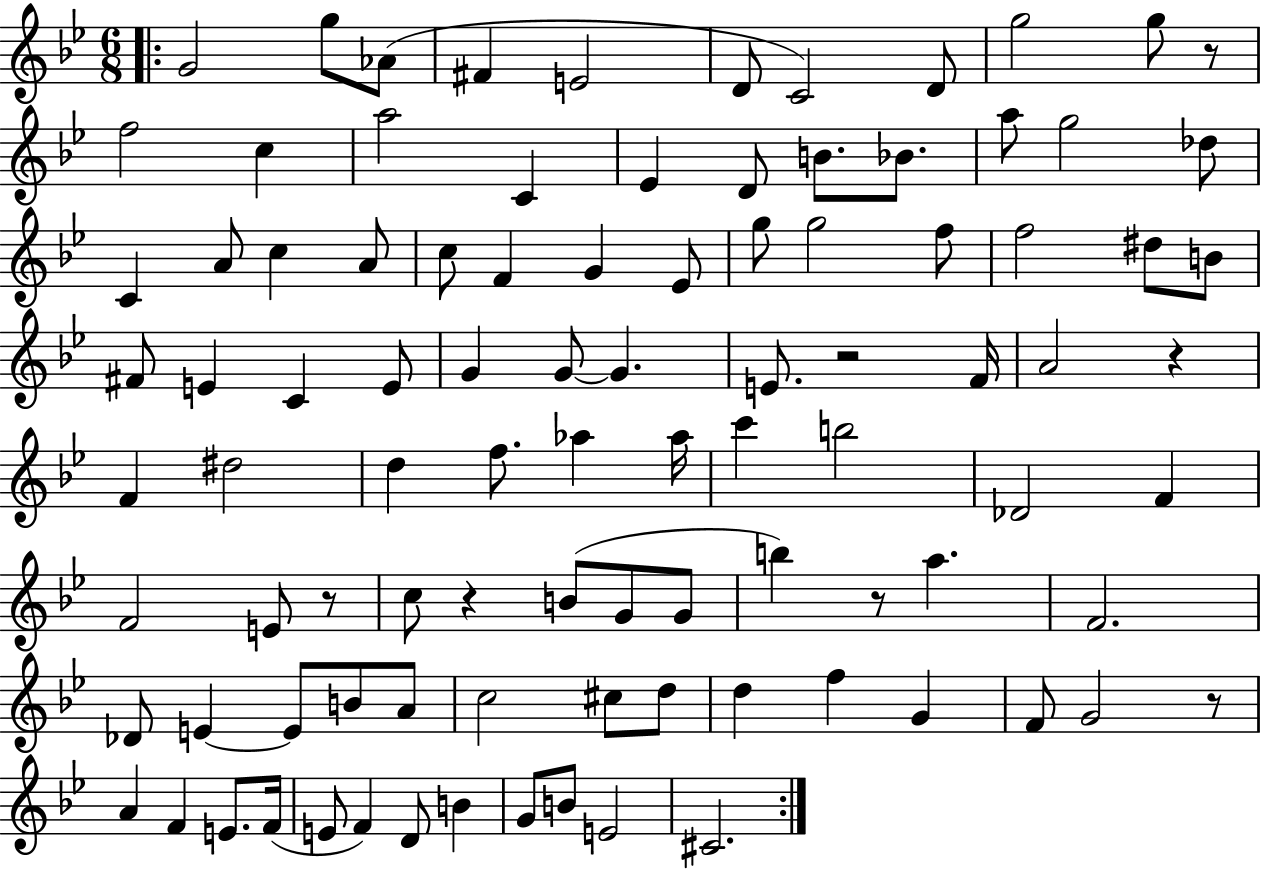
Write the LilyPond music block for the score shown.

{
  \clef treble
  \numericTimeSignature
  \time 6/8
  \key bes \major
  \repeat volta 2 { \bar ".|:" g'2 g''8 aes'8( | fis'4 e'2 | d'8 c'2) d'8 | g''2 g''8 r8 | \break f''2 c''4 | a''2 c'4 | ees'4 d'8 b'8. bes'8. | a''8 g''2 des''8 | \break c'4 a'8 c''4 a'8 | c''8 f'4 g'4 ees'8 | g''8 g''2 f''8 | f''2 dis''8 b'8 | \break fis'8 e'4 c'4 e'8 | g'4 g'8~ g'4. | e'8. r2 f'16 | a'2 r4 | \break f'4 dis''2 | d''4 f''8. aes''4 aes''16 | c'''4 b''2 | des'2 f'4 | \break f'2 e'8 r8 | c''8 r4 b'8( g'8 g'8 | b''4) r8 a''4. | f'2. | \break des'8 e'4~ e'8 b'8 a'8 | c''2 cis''8 d''8 | d''4 f''4 g'4 | f'8 g'2 r8 | \break a'4 f'4 e'8. f'16( | e'8 f'4) d'8 b'4 | g'8 b'8 e'2 | cis'2. | \break }
}